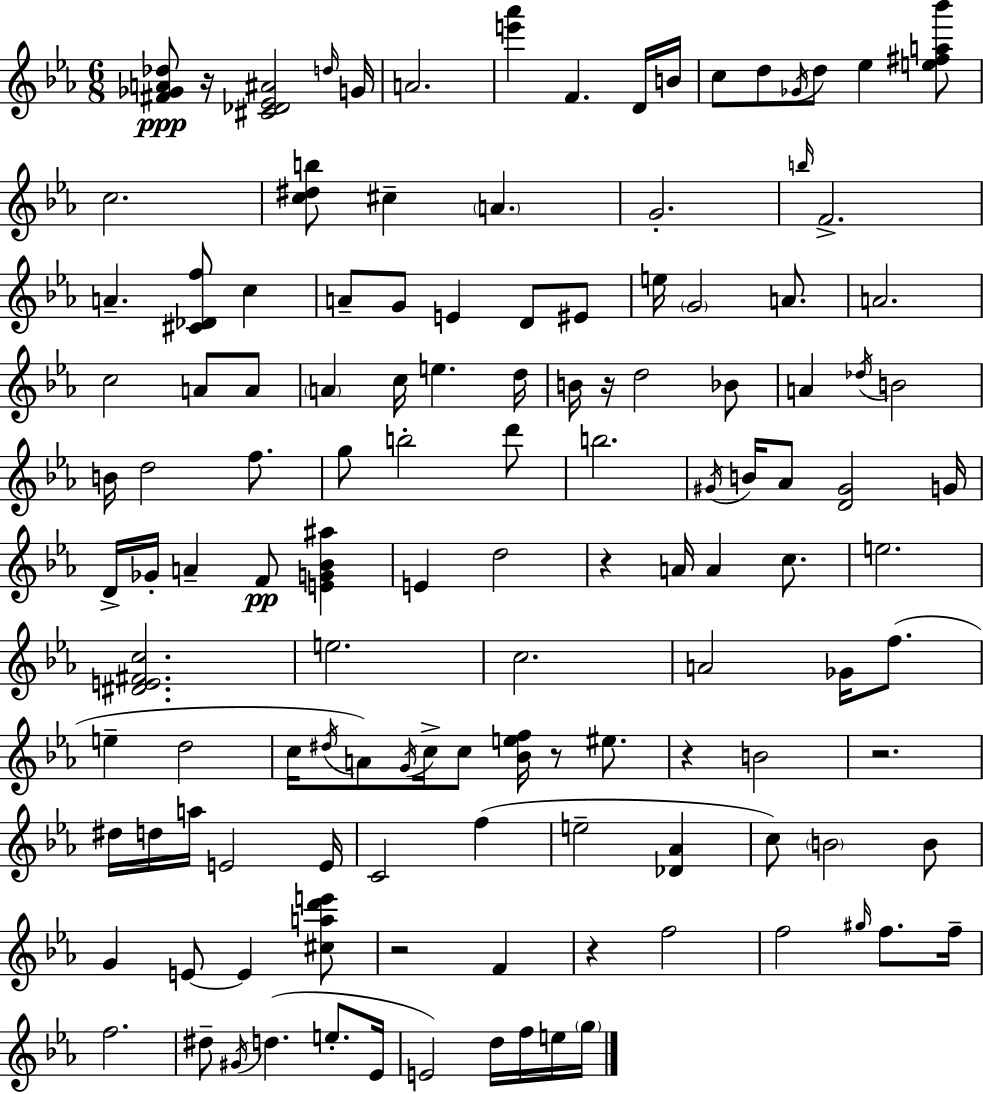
[F#4,Gb4,A4,Db5]/e R/s [C#4,Db4,Eb4,A#4]/h {D5/s} G4/s A4/h. [E6,Ab6]/q F4/q. D4/s B4/s C5/e D5/e {Gb4/s} D5/e Eb5/q [E5,F#5,A5,Bb6]/e C5/h. [C5,D#5,B5]/e C#5/q A4/q. G4/h. {B5/s} F4/h. A4/q. [C#4,Db4,F5]/e C5/q A4/e G4/e E4/q D4/e E#4/e E5/s G4/h A4/e. A4/h. C5/h A4/e A4/e A4/q C5/s E5/q. D5/s B4/s R/s D5/h Bb4/e A4/q {Db5/s} B4/h B4/s D5/h F5/e. G5/e B5/h D6/e B5/h. {G#4/s} B4/s Ab4/e [D4,G#4]/h G4/s D4/s Gb4/s A4/q F4/e [E4,G4,Bb4,A#5]/q E4/q D5/h R/q A4/s A4/q C5/e. E5/h. [D#4,E4,F#4,C5]/h. E5/h. C5/h. A4/h Gb4/s F5/e. E5/q D5/h C5/s {D#5/s} A4/e {G4/s} C5/s C5/e [Bb4,E5,F5]/s R/e E#5/e. R/q B4/h R/h. D#5/s D5/s A5/s E4/h E4/s C4/h F5/q E5/h [Db4,Ab4]/q C5/e B4/h B4/e G4/q E4/e E4/q [C#5,A5,D6,E6]/e R/h F4/q R/q F5/h F5/h {G#5/s} F5/e. F5/s F5/h. D#5/e {G#4/s} D5/q. E5/e. Eb4/s E4/h D5/s F5/s E5/s G5/s